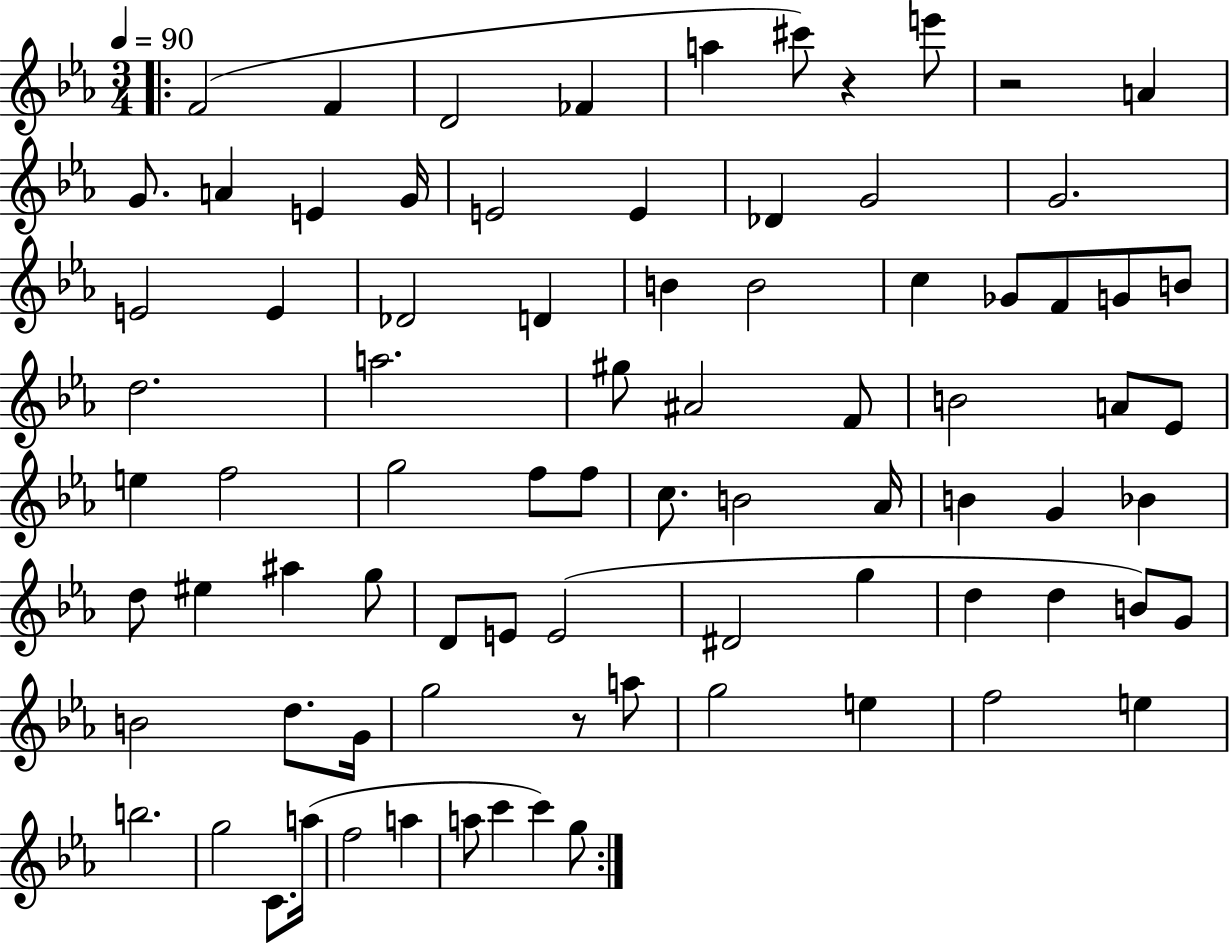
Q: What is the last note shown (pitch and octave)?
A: G5